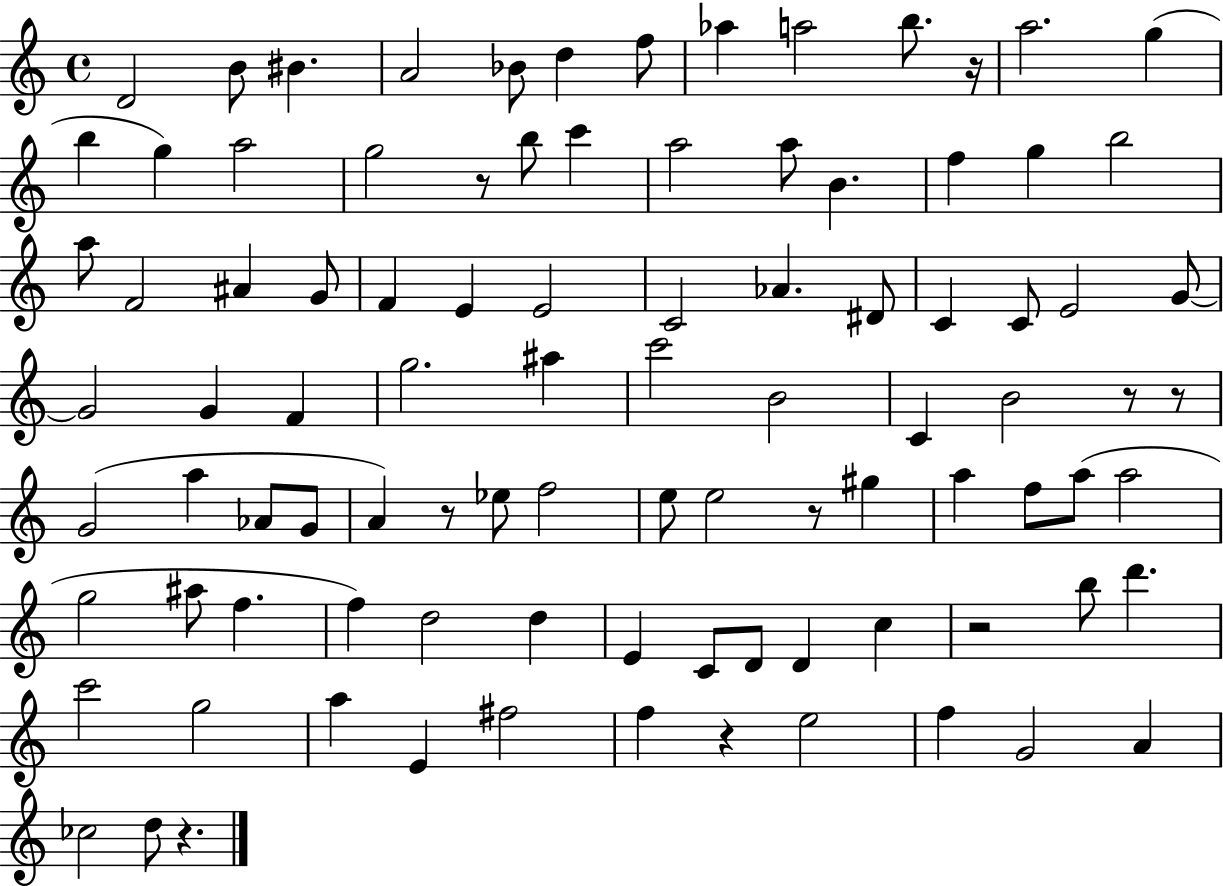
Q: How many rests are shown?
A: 9